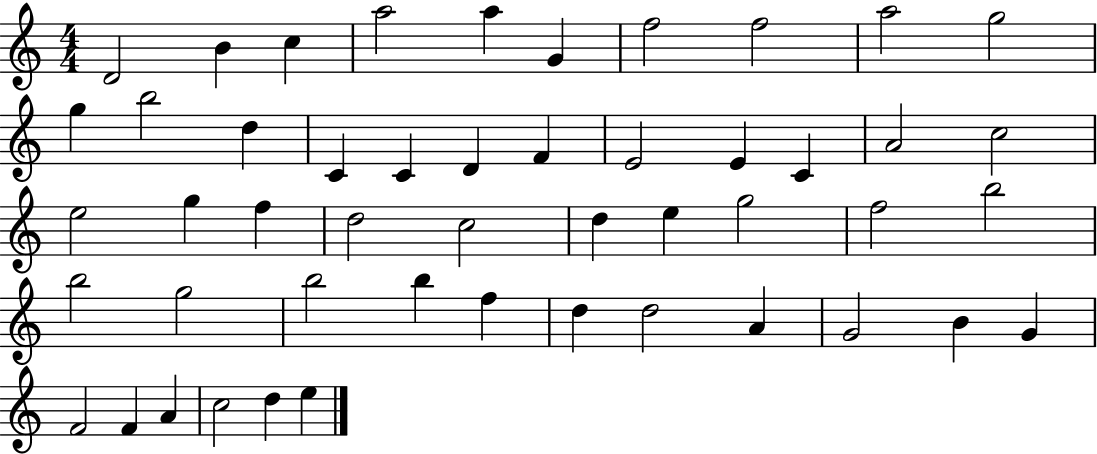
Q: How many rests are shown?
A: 0